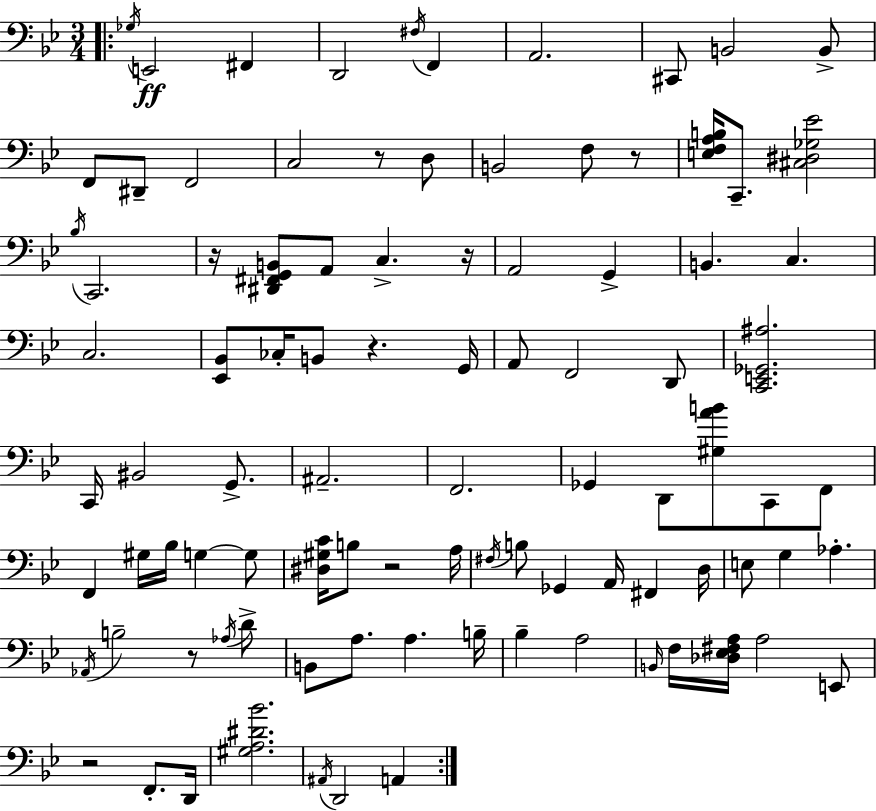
{
  \clef bass
  \numericTimeSignature
  \time 3/4
  \key g \minor
  \repeat volta 2 { \bar ".|:" \acciaccatura { ges16 }\ff e,2 fis,4 | d,2 \acciaccatura { fis16 } f,4 | a,2. | cis,8 b,2 b,8-> | \break f,8 dis,8-- f,2 | c2 r8 d8 | b,2 f8 r8 | <e f a b>16 c,8.-- <cis dis ges ees'>2 | \break \acciaccatura { bes16 } c,2. | r16 <dis, fis, g, b,>8 a,8 c4.-> r16 | a,2 g,4-> | b,4. c4. | \break c2. | <ees, bes,>8 ces16-. b,8 r4. g,16 | a,8 f,2 d,8 | <c, e, ges, ais>2. | \break c,16 bis,2 g,8.-> | ais,2.-- | f,2. | ges,4 d,8 <gis a' b'>8 c,8 f,8 | \break f,4 gis16 bes16 g4~ g8 | <dis gis c'>16 b8 r2 a16 | \acciaccatura { fis16 } b8 ges,4 a,16 fis,4 d16 | e8 g4 aes4.-. | \break \acciaccatura { aes,16 } b2-- r8 \acciaccatura { aes16 } d'8-> | b,8 a8. a4. b16-- | bes4-- a2 | \grace { b,16 } f16 <des ees fis a>16 a2 e,8 | \break r2 f,8.-. d,16 | <gis a dis' bes'>2. | \acciaccatura { ais,16 } d,2 a,4 | }
}